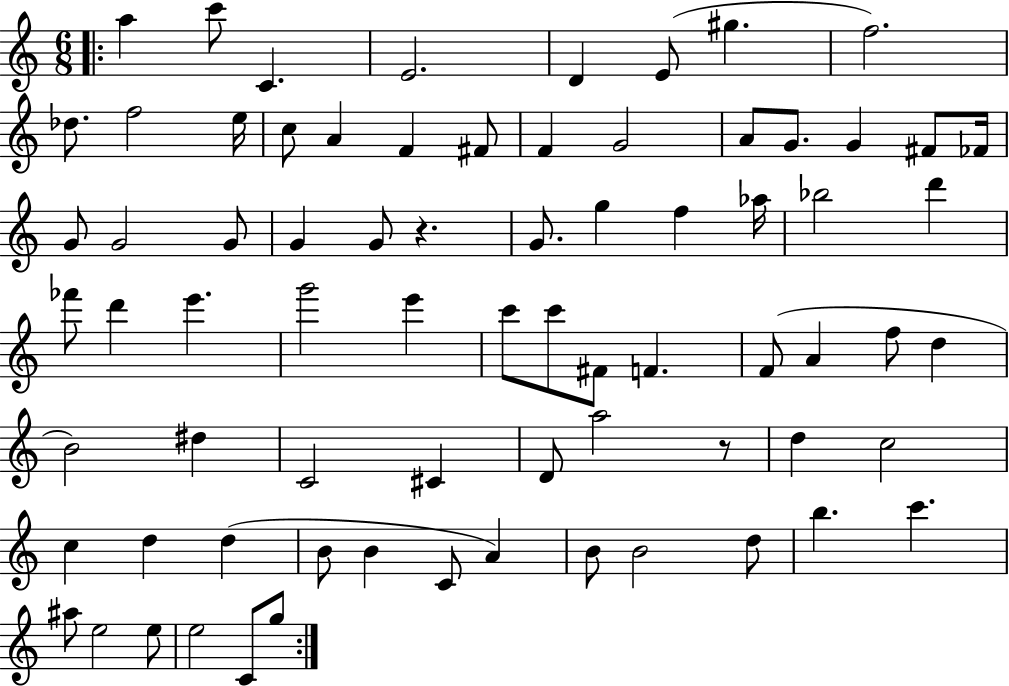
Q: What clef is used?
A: treble